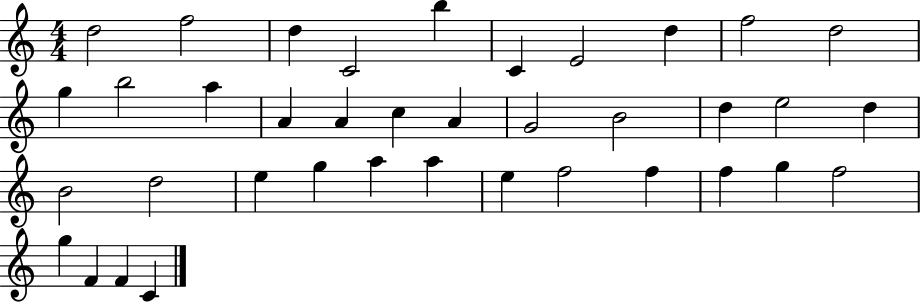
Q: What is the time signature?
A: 4/4